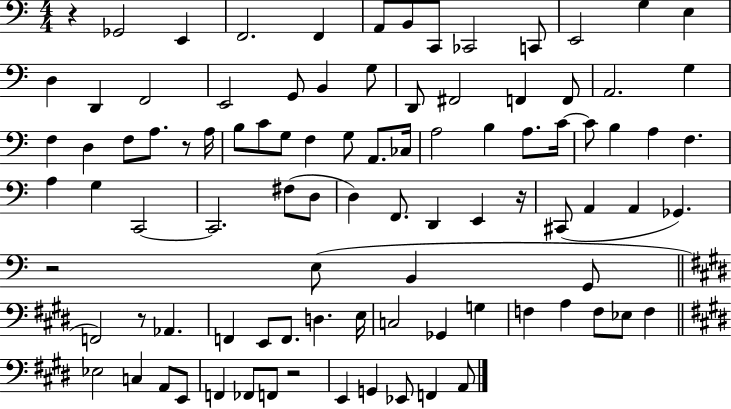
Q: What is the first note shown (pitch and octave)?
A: Gb2